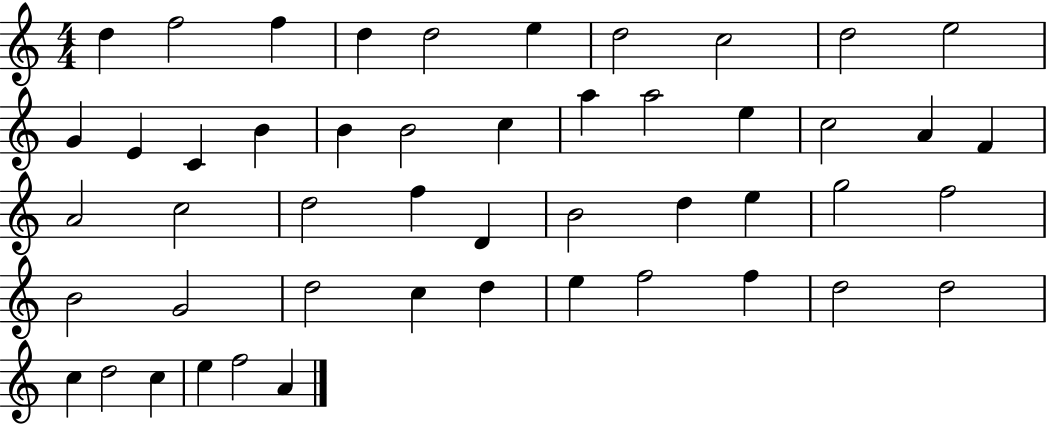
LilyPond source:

{
  \clef treble
  \numericTimeSignature
  \time 4/4
  \key c \major
  d''4 f''2 f''4 | d''4 d''2 e''4 | d''2 c''2 | d''2 e''2 | \break g'4 e'4 c'4 b'4 | b'4 b'2 c''4 | a''4 a''2 e''4 | c''2 a'4 f'4 | \break a'2 c''2 | d''2 f''4 d'4 | b'2 d''4 e''4 | g''2 f''2 | \break b'2 g'2 | d''2 c''4 d''4 | e''4 f''2 f''4 | d''2 d''2 | \break c''4 d''2 c''4 | e''4 f''2 a'4 | \bar "|."
}